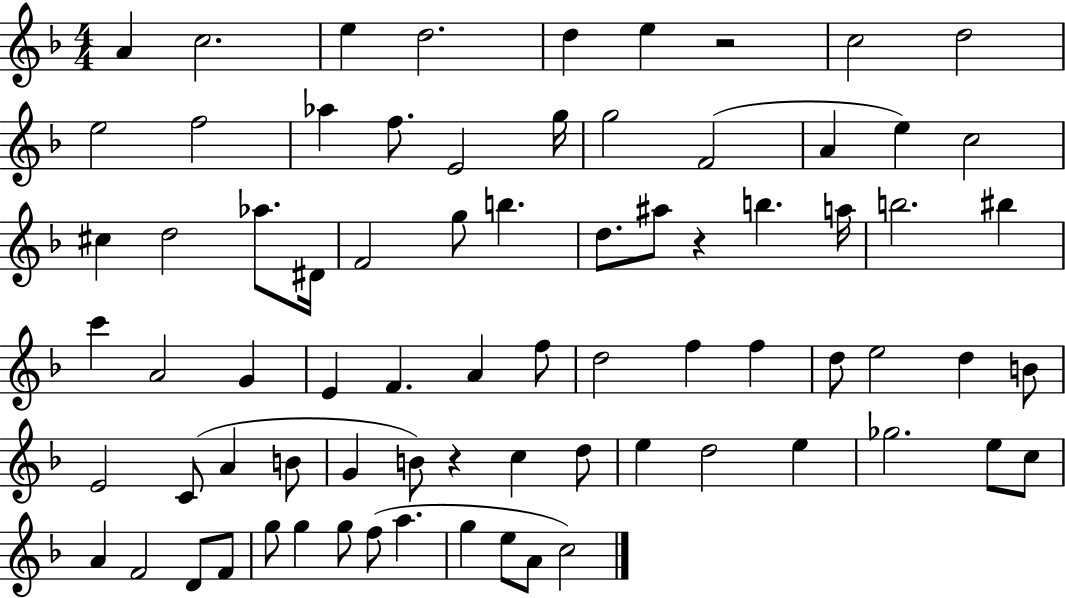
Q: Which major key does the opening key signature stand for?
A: F major